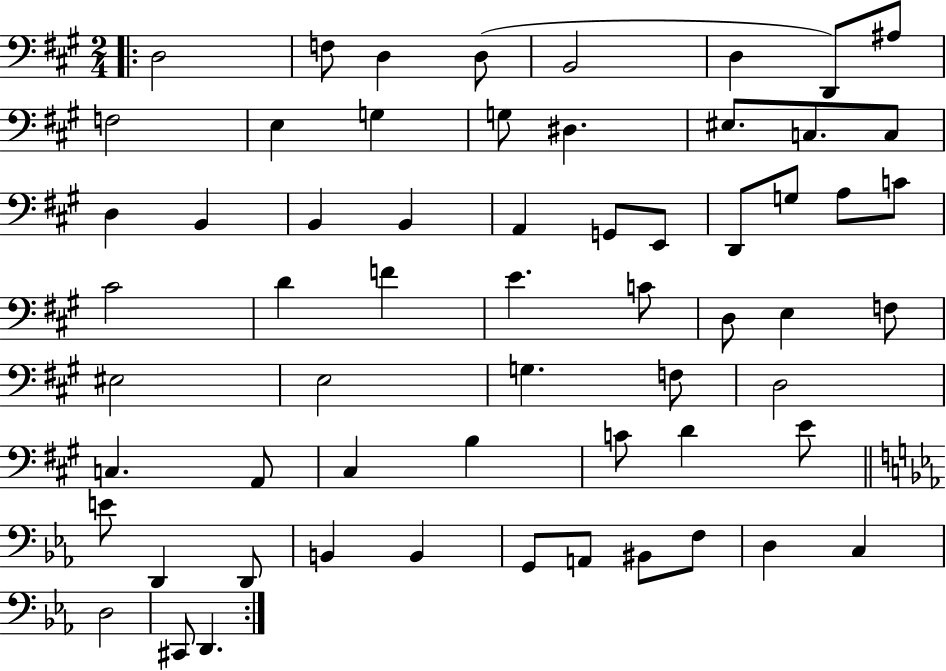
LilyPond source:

{
  \clef bass
  \numericTimeSignature
  \time 2/4
  \key a \major
  \repeat volta 2 { \bar ".|:" d2 | f8 d4 d8( | b,2 | d4 d,8) ais8 | \break f2 | e4 g4 | g8 dis4. | eis8. c8. c8 | \break d4 b,4 | b,4 b,4 | a,4 g,8 e,8 | d,8 g8 a8 c'8 | \break cis'2 | d'4 f'4 | e'4. c'8 | d8 e4 f8 | \break eis2 | e2 | g4. f8 | d2 | \break c4. a,8 | cis4 b4 | c'8 d'4 e'8 | \bar "||" \break \key ees \major e'8 d,4 d,8 | b,4 b,4 | g,8 a,8 bis,8 f8 | d4 c4 | \break d2 | cis,8 d,4. | }
}